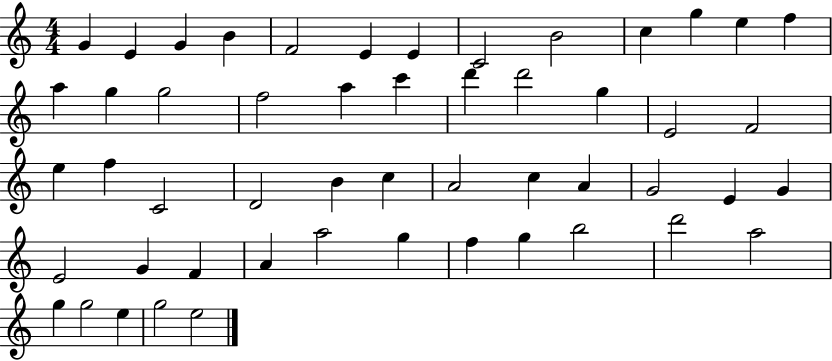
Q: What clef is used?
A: treble